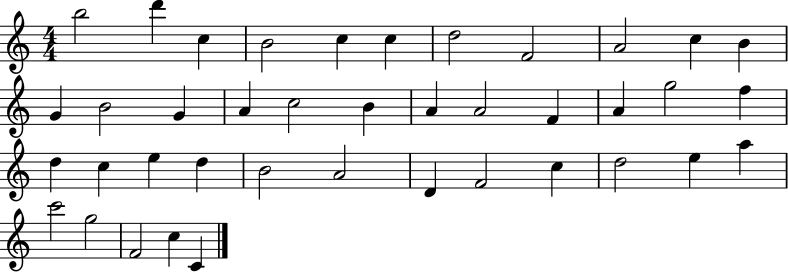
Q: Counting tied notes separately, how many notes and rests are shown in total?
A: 40